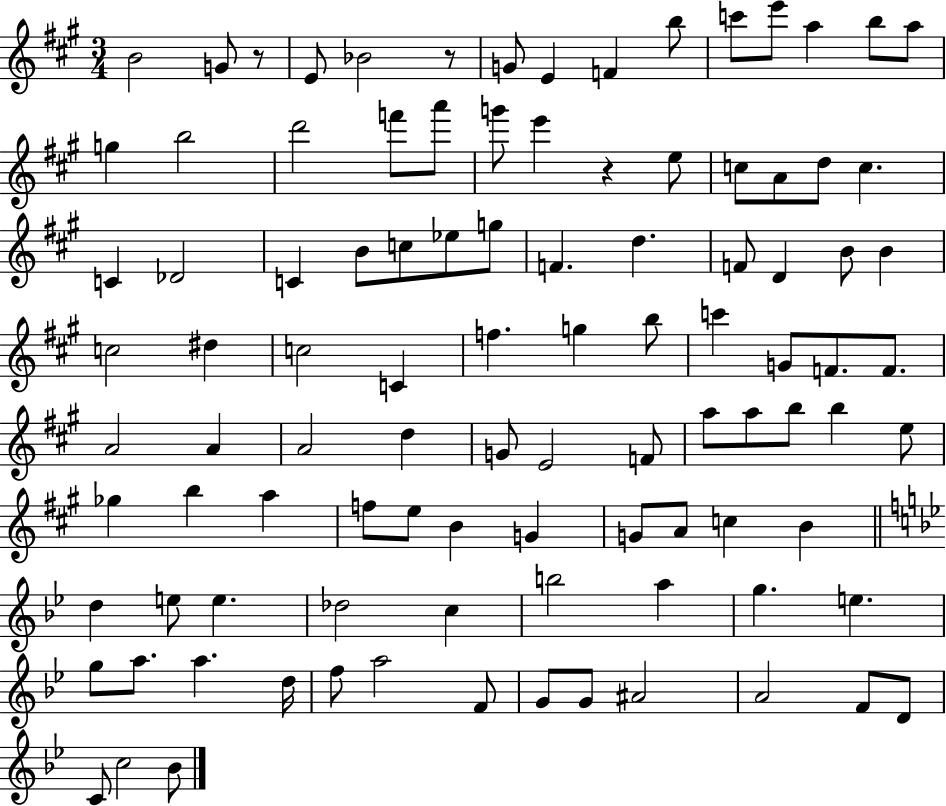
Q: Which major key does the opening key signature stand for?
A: A major